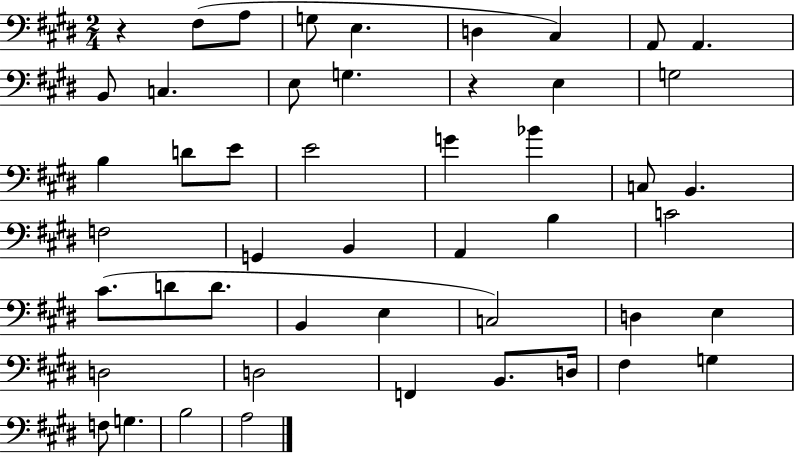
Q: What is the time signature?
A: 2/4